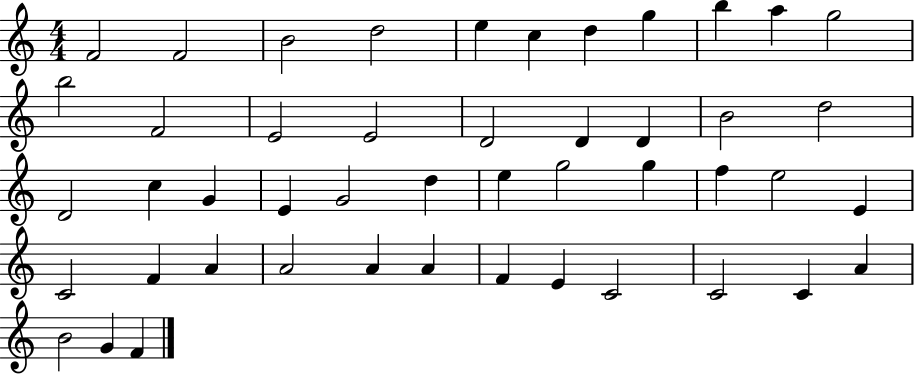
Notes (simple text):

F4/h F4/h B4/h D5/h E5/q C5/q D5/q G5/q B5/q A5/q G5/h B5/h F4/h E4/h E4/h D4/h D4/q D4/q B4/h D5/h D4/h C5/q G4/q E4/q G4/h D5/q E5/q G5/h G5/q F5/q E5/h E4/q C4/h F4/q A4/q A4/h A4/q A4/q F4/q E4/q C4/h C4/h C4/q A4/q B4/h G4/q F4/q